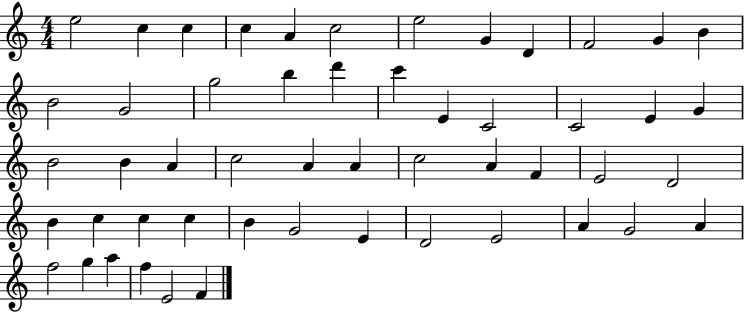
{
  \clef treble
  \numericTimeSignature
  \time 4/4
  \key c \major
  e''2 c''4 c''4 | c''4 a'4 c''2 | e''2 g'4 d'4 | f'2 g'4 b'4 | \break b'2 g'2 | g''2 b''4 d'''4 | c'''4 e'4 c'2 | c'2 e'4 g'4 | \break b'2 b'4 a'4 | c''2 a'4 a'4 | c''2 a'4 f'4 | e'2 d'2 | \break b'4 c''4 c''4 c''4 | b'4 g'2 e'4 | d'2 e'2 | a'4 g'2 a'4 | \break f''2 g''4 a''4 | f''4 e'2 f'4 | \bar "|."
}